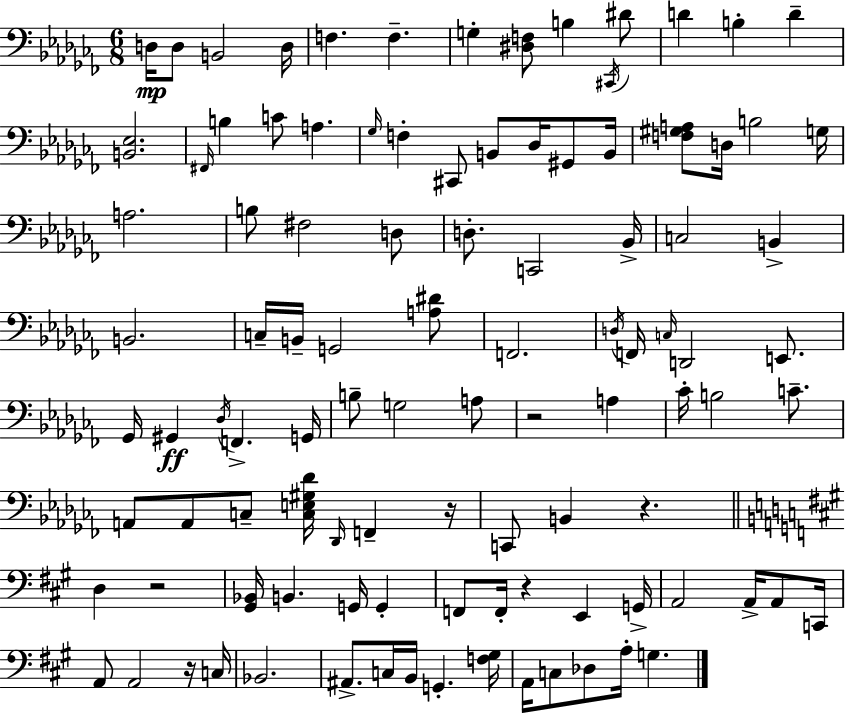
D3/s D3/e B2/h D3/s F3/q. F3/q. G3/q [D#3,F3]/e B3/q {C#2/s} D#4/e D4/q B3/q D4/q [B2,Eb3]/h. {F#2/s} B3/q C4/e A3/q. {Gb3/s} F3/q C#2/e B2/e Db3/s G#2/e B2/s [F3,G#3,A3]/e D3/s B3/h G3/s A3/h. B3/e F#3/h D3/e D3/e. C2/h Bb2/s C3/h B2/q B2/h. C3/s B2/s G2/h [A3,D#4]/e F2/h. {D3/s} F2/s {C3/s} D2/h E2/e. Gb2/s G#2/q {Db3/s} F2/q. G2/s B3/e G3/h A3/e R/h A3/q Cb4/s B3/h C4/e. A2/e A2/e C3/e [C3,E3,G#3,Db4]/s {Db2/s} F2/q R/s C2/e B2/q R/q. D3/q R/h [G#2,Bb2]/s B2/q. G2/s G2/q F2/e F2/s R/q E2/q G2/s A2/h A2/s A2/e C2/s A2/e A2/h R/s C3/s Bb2/h. A#2/e. C3/s B2/s G2/q. [F3,G#3]/s A2/s C3/e Db3/e A3/s G3/q.